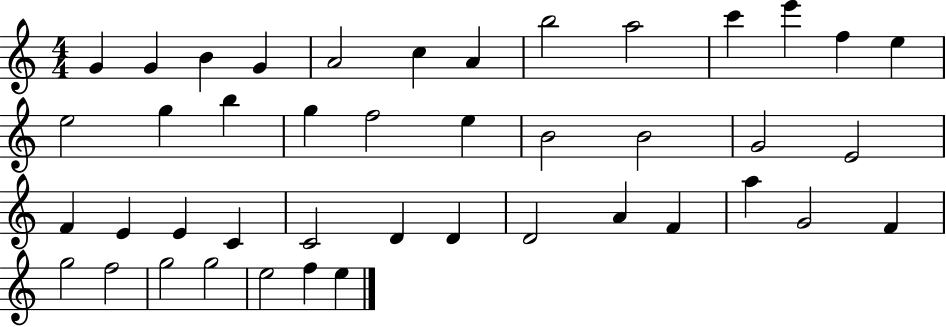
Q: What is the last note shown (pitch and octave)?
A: E5